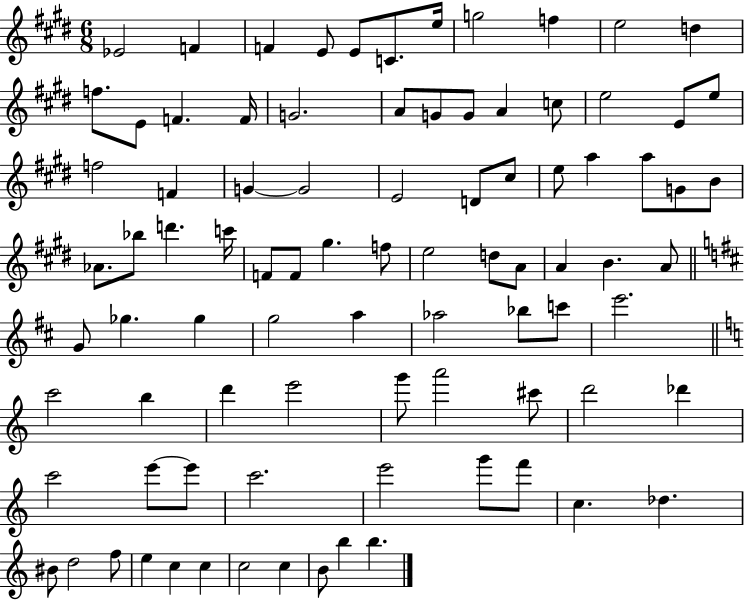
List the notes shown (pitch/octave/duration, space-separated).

Eb4/h F4/q F4/q E4/e E4/e C4/e. E5/s G5/h F5/q E5/h D5/q F5/e. E4/e F4/q. F4/s G4/h. A4/e G4/e G4/e A4/q C5/e E5/h E4/e E5/e F5/h F4/q G4/q G4/h E4/h D4/e C#5/e E5/e A5/q A5/e G4/e B4/e Ab4/e. Bb5/e D6/q. C6/s F4/e F4/e G#5/q. F5/e E5/h D5/e A4/e A4/q B4/q. A4/e G4/e Gb5/q. Gb5/q G5/h A5/q Ab5/h Bb5/e C6/e E6/h. C6/h B5/q D6/q E6/h G6/e A6/h C#6/e D6/h Db6/q C6/h E6/e E6/e C6/h. E6/h G6/e F6/e C5/q. Db5/q. B#4/e D5/h F5/e E5/q C5/q C5/q C5/h C5/q B4/e B5/q B5/q.